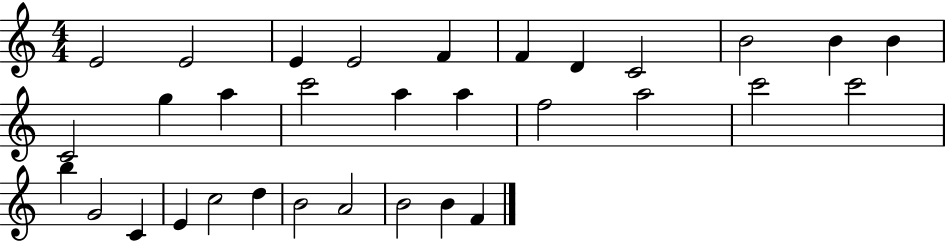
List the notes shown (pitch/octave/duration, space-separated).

E4/h E4/h E4/q E4/h F4/q F4/q D4/q C4/h B4/h B4/q B4/q C4/h G5/q A5/q C6/h A5/q A5/q F5/h A5/h C6/h C6/h B5/q G4/h C4/q E4/q C5/h D5/q B4/h A4/h B4/h B4/q F4/q